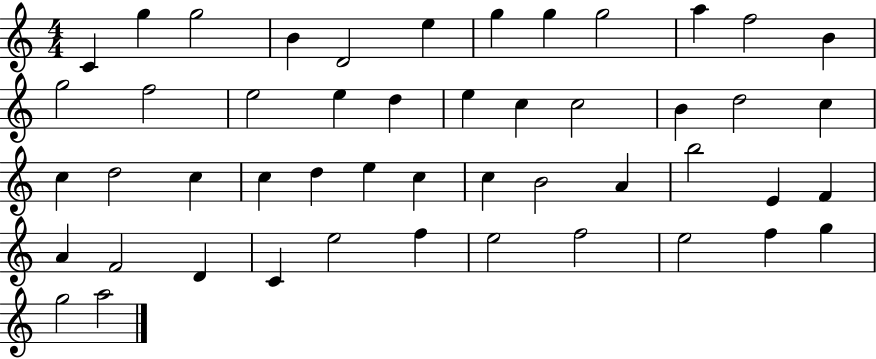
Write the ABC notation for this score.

X:1
T:
M:4/4
L:1/8
K:C
C2 g2 g4 | B2 D4 e2 | g2 g2 g4 | a2 f4 B2 |
g4 f4 | e4 e2 d2 | e2 c2 c4 | B2 d4 c2 |
c2 d4 c2 | c2 d2 e2 c2 | c2 B4 A2 | b4 E2 F2 |
A2 F4 D2 | C2 e4 f2 | e4 f4 | e4 f2 g2 |
g4 a4 |]